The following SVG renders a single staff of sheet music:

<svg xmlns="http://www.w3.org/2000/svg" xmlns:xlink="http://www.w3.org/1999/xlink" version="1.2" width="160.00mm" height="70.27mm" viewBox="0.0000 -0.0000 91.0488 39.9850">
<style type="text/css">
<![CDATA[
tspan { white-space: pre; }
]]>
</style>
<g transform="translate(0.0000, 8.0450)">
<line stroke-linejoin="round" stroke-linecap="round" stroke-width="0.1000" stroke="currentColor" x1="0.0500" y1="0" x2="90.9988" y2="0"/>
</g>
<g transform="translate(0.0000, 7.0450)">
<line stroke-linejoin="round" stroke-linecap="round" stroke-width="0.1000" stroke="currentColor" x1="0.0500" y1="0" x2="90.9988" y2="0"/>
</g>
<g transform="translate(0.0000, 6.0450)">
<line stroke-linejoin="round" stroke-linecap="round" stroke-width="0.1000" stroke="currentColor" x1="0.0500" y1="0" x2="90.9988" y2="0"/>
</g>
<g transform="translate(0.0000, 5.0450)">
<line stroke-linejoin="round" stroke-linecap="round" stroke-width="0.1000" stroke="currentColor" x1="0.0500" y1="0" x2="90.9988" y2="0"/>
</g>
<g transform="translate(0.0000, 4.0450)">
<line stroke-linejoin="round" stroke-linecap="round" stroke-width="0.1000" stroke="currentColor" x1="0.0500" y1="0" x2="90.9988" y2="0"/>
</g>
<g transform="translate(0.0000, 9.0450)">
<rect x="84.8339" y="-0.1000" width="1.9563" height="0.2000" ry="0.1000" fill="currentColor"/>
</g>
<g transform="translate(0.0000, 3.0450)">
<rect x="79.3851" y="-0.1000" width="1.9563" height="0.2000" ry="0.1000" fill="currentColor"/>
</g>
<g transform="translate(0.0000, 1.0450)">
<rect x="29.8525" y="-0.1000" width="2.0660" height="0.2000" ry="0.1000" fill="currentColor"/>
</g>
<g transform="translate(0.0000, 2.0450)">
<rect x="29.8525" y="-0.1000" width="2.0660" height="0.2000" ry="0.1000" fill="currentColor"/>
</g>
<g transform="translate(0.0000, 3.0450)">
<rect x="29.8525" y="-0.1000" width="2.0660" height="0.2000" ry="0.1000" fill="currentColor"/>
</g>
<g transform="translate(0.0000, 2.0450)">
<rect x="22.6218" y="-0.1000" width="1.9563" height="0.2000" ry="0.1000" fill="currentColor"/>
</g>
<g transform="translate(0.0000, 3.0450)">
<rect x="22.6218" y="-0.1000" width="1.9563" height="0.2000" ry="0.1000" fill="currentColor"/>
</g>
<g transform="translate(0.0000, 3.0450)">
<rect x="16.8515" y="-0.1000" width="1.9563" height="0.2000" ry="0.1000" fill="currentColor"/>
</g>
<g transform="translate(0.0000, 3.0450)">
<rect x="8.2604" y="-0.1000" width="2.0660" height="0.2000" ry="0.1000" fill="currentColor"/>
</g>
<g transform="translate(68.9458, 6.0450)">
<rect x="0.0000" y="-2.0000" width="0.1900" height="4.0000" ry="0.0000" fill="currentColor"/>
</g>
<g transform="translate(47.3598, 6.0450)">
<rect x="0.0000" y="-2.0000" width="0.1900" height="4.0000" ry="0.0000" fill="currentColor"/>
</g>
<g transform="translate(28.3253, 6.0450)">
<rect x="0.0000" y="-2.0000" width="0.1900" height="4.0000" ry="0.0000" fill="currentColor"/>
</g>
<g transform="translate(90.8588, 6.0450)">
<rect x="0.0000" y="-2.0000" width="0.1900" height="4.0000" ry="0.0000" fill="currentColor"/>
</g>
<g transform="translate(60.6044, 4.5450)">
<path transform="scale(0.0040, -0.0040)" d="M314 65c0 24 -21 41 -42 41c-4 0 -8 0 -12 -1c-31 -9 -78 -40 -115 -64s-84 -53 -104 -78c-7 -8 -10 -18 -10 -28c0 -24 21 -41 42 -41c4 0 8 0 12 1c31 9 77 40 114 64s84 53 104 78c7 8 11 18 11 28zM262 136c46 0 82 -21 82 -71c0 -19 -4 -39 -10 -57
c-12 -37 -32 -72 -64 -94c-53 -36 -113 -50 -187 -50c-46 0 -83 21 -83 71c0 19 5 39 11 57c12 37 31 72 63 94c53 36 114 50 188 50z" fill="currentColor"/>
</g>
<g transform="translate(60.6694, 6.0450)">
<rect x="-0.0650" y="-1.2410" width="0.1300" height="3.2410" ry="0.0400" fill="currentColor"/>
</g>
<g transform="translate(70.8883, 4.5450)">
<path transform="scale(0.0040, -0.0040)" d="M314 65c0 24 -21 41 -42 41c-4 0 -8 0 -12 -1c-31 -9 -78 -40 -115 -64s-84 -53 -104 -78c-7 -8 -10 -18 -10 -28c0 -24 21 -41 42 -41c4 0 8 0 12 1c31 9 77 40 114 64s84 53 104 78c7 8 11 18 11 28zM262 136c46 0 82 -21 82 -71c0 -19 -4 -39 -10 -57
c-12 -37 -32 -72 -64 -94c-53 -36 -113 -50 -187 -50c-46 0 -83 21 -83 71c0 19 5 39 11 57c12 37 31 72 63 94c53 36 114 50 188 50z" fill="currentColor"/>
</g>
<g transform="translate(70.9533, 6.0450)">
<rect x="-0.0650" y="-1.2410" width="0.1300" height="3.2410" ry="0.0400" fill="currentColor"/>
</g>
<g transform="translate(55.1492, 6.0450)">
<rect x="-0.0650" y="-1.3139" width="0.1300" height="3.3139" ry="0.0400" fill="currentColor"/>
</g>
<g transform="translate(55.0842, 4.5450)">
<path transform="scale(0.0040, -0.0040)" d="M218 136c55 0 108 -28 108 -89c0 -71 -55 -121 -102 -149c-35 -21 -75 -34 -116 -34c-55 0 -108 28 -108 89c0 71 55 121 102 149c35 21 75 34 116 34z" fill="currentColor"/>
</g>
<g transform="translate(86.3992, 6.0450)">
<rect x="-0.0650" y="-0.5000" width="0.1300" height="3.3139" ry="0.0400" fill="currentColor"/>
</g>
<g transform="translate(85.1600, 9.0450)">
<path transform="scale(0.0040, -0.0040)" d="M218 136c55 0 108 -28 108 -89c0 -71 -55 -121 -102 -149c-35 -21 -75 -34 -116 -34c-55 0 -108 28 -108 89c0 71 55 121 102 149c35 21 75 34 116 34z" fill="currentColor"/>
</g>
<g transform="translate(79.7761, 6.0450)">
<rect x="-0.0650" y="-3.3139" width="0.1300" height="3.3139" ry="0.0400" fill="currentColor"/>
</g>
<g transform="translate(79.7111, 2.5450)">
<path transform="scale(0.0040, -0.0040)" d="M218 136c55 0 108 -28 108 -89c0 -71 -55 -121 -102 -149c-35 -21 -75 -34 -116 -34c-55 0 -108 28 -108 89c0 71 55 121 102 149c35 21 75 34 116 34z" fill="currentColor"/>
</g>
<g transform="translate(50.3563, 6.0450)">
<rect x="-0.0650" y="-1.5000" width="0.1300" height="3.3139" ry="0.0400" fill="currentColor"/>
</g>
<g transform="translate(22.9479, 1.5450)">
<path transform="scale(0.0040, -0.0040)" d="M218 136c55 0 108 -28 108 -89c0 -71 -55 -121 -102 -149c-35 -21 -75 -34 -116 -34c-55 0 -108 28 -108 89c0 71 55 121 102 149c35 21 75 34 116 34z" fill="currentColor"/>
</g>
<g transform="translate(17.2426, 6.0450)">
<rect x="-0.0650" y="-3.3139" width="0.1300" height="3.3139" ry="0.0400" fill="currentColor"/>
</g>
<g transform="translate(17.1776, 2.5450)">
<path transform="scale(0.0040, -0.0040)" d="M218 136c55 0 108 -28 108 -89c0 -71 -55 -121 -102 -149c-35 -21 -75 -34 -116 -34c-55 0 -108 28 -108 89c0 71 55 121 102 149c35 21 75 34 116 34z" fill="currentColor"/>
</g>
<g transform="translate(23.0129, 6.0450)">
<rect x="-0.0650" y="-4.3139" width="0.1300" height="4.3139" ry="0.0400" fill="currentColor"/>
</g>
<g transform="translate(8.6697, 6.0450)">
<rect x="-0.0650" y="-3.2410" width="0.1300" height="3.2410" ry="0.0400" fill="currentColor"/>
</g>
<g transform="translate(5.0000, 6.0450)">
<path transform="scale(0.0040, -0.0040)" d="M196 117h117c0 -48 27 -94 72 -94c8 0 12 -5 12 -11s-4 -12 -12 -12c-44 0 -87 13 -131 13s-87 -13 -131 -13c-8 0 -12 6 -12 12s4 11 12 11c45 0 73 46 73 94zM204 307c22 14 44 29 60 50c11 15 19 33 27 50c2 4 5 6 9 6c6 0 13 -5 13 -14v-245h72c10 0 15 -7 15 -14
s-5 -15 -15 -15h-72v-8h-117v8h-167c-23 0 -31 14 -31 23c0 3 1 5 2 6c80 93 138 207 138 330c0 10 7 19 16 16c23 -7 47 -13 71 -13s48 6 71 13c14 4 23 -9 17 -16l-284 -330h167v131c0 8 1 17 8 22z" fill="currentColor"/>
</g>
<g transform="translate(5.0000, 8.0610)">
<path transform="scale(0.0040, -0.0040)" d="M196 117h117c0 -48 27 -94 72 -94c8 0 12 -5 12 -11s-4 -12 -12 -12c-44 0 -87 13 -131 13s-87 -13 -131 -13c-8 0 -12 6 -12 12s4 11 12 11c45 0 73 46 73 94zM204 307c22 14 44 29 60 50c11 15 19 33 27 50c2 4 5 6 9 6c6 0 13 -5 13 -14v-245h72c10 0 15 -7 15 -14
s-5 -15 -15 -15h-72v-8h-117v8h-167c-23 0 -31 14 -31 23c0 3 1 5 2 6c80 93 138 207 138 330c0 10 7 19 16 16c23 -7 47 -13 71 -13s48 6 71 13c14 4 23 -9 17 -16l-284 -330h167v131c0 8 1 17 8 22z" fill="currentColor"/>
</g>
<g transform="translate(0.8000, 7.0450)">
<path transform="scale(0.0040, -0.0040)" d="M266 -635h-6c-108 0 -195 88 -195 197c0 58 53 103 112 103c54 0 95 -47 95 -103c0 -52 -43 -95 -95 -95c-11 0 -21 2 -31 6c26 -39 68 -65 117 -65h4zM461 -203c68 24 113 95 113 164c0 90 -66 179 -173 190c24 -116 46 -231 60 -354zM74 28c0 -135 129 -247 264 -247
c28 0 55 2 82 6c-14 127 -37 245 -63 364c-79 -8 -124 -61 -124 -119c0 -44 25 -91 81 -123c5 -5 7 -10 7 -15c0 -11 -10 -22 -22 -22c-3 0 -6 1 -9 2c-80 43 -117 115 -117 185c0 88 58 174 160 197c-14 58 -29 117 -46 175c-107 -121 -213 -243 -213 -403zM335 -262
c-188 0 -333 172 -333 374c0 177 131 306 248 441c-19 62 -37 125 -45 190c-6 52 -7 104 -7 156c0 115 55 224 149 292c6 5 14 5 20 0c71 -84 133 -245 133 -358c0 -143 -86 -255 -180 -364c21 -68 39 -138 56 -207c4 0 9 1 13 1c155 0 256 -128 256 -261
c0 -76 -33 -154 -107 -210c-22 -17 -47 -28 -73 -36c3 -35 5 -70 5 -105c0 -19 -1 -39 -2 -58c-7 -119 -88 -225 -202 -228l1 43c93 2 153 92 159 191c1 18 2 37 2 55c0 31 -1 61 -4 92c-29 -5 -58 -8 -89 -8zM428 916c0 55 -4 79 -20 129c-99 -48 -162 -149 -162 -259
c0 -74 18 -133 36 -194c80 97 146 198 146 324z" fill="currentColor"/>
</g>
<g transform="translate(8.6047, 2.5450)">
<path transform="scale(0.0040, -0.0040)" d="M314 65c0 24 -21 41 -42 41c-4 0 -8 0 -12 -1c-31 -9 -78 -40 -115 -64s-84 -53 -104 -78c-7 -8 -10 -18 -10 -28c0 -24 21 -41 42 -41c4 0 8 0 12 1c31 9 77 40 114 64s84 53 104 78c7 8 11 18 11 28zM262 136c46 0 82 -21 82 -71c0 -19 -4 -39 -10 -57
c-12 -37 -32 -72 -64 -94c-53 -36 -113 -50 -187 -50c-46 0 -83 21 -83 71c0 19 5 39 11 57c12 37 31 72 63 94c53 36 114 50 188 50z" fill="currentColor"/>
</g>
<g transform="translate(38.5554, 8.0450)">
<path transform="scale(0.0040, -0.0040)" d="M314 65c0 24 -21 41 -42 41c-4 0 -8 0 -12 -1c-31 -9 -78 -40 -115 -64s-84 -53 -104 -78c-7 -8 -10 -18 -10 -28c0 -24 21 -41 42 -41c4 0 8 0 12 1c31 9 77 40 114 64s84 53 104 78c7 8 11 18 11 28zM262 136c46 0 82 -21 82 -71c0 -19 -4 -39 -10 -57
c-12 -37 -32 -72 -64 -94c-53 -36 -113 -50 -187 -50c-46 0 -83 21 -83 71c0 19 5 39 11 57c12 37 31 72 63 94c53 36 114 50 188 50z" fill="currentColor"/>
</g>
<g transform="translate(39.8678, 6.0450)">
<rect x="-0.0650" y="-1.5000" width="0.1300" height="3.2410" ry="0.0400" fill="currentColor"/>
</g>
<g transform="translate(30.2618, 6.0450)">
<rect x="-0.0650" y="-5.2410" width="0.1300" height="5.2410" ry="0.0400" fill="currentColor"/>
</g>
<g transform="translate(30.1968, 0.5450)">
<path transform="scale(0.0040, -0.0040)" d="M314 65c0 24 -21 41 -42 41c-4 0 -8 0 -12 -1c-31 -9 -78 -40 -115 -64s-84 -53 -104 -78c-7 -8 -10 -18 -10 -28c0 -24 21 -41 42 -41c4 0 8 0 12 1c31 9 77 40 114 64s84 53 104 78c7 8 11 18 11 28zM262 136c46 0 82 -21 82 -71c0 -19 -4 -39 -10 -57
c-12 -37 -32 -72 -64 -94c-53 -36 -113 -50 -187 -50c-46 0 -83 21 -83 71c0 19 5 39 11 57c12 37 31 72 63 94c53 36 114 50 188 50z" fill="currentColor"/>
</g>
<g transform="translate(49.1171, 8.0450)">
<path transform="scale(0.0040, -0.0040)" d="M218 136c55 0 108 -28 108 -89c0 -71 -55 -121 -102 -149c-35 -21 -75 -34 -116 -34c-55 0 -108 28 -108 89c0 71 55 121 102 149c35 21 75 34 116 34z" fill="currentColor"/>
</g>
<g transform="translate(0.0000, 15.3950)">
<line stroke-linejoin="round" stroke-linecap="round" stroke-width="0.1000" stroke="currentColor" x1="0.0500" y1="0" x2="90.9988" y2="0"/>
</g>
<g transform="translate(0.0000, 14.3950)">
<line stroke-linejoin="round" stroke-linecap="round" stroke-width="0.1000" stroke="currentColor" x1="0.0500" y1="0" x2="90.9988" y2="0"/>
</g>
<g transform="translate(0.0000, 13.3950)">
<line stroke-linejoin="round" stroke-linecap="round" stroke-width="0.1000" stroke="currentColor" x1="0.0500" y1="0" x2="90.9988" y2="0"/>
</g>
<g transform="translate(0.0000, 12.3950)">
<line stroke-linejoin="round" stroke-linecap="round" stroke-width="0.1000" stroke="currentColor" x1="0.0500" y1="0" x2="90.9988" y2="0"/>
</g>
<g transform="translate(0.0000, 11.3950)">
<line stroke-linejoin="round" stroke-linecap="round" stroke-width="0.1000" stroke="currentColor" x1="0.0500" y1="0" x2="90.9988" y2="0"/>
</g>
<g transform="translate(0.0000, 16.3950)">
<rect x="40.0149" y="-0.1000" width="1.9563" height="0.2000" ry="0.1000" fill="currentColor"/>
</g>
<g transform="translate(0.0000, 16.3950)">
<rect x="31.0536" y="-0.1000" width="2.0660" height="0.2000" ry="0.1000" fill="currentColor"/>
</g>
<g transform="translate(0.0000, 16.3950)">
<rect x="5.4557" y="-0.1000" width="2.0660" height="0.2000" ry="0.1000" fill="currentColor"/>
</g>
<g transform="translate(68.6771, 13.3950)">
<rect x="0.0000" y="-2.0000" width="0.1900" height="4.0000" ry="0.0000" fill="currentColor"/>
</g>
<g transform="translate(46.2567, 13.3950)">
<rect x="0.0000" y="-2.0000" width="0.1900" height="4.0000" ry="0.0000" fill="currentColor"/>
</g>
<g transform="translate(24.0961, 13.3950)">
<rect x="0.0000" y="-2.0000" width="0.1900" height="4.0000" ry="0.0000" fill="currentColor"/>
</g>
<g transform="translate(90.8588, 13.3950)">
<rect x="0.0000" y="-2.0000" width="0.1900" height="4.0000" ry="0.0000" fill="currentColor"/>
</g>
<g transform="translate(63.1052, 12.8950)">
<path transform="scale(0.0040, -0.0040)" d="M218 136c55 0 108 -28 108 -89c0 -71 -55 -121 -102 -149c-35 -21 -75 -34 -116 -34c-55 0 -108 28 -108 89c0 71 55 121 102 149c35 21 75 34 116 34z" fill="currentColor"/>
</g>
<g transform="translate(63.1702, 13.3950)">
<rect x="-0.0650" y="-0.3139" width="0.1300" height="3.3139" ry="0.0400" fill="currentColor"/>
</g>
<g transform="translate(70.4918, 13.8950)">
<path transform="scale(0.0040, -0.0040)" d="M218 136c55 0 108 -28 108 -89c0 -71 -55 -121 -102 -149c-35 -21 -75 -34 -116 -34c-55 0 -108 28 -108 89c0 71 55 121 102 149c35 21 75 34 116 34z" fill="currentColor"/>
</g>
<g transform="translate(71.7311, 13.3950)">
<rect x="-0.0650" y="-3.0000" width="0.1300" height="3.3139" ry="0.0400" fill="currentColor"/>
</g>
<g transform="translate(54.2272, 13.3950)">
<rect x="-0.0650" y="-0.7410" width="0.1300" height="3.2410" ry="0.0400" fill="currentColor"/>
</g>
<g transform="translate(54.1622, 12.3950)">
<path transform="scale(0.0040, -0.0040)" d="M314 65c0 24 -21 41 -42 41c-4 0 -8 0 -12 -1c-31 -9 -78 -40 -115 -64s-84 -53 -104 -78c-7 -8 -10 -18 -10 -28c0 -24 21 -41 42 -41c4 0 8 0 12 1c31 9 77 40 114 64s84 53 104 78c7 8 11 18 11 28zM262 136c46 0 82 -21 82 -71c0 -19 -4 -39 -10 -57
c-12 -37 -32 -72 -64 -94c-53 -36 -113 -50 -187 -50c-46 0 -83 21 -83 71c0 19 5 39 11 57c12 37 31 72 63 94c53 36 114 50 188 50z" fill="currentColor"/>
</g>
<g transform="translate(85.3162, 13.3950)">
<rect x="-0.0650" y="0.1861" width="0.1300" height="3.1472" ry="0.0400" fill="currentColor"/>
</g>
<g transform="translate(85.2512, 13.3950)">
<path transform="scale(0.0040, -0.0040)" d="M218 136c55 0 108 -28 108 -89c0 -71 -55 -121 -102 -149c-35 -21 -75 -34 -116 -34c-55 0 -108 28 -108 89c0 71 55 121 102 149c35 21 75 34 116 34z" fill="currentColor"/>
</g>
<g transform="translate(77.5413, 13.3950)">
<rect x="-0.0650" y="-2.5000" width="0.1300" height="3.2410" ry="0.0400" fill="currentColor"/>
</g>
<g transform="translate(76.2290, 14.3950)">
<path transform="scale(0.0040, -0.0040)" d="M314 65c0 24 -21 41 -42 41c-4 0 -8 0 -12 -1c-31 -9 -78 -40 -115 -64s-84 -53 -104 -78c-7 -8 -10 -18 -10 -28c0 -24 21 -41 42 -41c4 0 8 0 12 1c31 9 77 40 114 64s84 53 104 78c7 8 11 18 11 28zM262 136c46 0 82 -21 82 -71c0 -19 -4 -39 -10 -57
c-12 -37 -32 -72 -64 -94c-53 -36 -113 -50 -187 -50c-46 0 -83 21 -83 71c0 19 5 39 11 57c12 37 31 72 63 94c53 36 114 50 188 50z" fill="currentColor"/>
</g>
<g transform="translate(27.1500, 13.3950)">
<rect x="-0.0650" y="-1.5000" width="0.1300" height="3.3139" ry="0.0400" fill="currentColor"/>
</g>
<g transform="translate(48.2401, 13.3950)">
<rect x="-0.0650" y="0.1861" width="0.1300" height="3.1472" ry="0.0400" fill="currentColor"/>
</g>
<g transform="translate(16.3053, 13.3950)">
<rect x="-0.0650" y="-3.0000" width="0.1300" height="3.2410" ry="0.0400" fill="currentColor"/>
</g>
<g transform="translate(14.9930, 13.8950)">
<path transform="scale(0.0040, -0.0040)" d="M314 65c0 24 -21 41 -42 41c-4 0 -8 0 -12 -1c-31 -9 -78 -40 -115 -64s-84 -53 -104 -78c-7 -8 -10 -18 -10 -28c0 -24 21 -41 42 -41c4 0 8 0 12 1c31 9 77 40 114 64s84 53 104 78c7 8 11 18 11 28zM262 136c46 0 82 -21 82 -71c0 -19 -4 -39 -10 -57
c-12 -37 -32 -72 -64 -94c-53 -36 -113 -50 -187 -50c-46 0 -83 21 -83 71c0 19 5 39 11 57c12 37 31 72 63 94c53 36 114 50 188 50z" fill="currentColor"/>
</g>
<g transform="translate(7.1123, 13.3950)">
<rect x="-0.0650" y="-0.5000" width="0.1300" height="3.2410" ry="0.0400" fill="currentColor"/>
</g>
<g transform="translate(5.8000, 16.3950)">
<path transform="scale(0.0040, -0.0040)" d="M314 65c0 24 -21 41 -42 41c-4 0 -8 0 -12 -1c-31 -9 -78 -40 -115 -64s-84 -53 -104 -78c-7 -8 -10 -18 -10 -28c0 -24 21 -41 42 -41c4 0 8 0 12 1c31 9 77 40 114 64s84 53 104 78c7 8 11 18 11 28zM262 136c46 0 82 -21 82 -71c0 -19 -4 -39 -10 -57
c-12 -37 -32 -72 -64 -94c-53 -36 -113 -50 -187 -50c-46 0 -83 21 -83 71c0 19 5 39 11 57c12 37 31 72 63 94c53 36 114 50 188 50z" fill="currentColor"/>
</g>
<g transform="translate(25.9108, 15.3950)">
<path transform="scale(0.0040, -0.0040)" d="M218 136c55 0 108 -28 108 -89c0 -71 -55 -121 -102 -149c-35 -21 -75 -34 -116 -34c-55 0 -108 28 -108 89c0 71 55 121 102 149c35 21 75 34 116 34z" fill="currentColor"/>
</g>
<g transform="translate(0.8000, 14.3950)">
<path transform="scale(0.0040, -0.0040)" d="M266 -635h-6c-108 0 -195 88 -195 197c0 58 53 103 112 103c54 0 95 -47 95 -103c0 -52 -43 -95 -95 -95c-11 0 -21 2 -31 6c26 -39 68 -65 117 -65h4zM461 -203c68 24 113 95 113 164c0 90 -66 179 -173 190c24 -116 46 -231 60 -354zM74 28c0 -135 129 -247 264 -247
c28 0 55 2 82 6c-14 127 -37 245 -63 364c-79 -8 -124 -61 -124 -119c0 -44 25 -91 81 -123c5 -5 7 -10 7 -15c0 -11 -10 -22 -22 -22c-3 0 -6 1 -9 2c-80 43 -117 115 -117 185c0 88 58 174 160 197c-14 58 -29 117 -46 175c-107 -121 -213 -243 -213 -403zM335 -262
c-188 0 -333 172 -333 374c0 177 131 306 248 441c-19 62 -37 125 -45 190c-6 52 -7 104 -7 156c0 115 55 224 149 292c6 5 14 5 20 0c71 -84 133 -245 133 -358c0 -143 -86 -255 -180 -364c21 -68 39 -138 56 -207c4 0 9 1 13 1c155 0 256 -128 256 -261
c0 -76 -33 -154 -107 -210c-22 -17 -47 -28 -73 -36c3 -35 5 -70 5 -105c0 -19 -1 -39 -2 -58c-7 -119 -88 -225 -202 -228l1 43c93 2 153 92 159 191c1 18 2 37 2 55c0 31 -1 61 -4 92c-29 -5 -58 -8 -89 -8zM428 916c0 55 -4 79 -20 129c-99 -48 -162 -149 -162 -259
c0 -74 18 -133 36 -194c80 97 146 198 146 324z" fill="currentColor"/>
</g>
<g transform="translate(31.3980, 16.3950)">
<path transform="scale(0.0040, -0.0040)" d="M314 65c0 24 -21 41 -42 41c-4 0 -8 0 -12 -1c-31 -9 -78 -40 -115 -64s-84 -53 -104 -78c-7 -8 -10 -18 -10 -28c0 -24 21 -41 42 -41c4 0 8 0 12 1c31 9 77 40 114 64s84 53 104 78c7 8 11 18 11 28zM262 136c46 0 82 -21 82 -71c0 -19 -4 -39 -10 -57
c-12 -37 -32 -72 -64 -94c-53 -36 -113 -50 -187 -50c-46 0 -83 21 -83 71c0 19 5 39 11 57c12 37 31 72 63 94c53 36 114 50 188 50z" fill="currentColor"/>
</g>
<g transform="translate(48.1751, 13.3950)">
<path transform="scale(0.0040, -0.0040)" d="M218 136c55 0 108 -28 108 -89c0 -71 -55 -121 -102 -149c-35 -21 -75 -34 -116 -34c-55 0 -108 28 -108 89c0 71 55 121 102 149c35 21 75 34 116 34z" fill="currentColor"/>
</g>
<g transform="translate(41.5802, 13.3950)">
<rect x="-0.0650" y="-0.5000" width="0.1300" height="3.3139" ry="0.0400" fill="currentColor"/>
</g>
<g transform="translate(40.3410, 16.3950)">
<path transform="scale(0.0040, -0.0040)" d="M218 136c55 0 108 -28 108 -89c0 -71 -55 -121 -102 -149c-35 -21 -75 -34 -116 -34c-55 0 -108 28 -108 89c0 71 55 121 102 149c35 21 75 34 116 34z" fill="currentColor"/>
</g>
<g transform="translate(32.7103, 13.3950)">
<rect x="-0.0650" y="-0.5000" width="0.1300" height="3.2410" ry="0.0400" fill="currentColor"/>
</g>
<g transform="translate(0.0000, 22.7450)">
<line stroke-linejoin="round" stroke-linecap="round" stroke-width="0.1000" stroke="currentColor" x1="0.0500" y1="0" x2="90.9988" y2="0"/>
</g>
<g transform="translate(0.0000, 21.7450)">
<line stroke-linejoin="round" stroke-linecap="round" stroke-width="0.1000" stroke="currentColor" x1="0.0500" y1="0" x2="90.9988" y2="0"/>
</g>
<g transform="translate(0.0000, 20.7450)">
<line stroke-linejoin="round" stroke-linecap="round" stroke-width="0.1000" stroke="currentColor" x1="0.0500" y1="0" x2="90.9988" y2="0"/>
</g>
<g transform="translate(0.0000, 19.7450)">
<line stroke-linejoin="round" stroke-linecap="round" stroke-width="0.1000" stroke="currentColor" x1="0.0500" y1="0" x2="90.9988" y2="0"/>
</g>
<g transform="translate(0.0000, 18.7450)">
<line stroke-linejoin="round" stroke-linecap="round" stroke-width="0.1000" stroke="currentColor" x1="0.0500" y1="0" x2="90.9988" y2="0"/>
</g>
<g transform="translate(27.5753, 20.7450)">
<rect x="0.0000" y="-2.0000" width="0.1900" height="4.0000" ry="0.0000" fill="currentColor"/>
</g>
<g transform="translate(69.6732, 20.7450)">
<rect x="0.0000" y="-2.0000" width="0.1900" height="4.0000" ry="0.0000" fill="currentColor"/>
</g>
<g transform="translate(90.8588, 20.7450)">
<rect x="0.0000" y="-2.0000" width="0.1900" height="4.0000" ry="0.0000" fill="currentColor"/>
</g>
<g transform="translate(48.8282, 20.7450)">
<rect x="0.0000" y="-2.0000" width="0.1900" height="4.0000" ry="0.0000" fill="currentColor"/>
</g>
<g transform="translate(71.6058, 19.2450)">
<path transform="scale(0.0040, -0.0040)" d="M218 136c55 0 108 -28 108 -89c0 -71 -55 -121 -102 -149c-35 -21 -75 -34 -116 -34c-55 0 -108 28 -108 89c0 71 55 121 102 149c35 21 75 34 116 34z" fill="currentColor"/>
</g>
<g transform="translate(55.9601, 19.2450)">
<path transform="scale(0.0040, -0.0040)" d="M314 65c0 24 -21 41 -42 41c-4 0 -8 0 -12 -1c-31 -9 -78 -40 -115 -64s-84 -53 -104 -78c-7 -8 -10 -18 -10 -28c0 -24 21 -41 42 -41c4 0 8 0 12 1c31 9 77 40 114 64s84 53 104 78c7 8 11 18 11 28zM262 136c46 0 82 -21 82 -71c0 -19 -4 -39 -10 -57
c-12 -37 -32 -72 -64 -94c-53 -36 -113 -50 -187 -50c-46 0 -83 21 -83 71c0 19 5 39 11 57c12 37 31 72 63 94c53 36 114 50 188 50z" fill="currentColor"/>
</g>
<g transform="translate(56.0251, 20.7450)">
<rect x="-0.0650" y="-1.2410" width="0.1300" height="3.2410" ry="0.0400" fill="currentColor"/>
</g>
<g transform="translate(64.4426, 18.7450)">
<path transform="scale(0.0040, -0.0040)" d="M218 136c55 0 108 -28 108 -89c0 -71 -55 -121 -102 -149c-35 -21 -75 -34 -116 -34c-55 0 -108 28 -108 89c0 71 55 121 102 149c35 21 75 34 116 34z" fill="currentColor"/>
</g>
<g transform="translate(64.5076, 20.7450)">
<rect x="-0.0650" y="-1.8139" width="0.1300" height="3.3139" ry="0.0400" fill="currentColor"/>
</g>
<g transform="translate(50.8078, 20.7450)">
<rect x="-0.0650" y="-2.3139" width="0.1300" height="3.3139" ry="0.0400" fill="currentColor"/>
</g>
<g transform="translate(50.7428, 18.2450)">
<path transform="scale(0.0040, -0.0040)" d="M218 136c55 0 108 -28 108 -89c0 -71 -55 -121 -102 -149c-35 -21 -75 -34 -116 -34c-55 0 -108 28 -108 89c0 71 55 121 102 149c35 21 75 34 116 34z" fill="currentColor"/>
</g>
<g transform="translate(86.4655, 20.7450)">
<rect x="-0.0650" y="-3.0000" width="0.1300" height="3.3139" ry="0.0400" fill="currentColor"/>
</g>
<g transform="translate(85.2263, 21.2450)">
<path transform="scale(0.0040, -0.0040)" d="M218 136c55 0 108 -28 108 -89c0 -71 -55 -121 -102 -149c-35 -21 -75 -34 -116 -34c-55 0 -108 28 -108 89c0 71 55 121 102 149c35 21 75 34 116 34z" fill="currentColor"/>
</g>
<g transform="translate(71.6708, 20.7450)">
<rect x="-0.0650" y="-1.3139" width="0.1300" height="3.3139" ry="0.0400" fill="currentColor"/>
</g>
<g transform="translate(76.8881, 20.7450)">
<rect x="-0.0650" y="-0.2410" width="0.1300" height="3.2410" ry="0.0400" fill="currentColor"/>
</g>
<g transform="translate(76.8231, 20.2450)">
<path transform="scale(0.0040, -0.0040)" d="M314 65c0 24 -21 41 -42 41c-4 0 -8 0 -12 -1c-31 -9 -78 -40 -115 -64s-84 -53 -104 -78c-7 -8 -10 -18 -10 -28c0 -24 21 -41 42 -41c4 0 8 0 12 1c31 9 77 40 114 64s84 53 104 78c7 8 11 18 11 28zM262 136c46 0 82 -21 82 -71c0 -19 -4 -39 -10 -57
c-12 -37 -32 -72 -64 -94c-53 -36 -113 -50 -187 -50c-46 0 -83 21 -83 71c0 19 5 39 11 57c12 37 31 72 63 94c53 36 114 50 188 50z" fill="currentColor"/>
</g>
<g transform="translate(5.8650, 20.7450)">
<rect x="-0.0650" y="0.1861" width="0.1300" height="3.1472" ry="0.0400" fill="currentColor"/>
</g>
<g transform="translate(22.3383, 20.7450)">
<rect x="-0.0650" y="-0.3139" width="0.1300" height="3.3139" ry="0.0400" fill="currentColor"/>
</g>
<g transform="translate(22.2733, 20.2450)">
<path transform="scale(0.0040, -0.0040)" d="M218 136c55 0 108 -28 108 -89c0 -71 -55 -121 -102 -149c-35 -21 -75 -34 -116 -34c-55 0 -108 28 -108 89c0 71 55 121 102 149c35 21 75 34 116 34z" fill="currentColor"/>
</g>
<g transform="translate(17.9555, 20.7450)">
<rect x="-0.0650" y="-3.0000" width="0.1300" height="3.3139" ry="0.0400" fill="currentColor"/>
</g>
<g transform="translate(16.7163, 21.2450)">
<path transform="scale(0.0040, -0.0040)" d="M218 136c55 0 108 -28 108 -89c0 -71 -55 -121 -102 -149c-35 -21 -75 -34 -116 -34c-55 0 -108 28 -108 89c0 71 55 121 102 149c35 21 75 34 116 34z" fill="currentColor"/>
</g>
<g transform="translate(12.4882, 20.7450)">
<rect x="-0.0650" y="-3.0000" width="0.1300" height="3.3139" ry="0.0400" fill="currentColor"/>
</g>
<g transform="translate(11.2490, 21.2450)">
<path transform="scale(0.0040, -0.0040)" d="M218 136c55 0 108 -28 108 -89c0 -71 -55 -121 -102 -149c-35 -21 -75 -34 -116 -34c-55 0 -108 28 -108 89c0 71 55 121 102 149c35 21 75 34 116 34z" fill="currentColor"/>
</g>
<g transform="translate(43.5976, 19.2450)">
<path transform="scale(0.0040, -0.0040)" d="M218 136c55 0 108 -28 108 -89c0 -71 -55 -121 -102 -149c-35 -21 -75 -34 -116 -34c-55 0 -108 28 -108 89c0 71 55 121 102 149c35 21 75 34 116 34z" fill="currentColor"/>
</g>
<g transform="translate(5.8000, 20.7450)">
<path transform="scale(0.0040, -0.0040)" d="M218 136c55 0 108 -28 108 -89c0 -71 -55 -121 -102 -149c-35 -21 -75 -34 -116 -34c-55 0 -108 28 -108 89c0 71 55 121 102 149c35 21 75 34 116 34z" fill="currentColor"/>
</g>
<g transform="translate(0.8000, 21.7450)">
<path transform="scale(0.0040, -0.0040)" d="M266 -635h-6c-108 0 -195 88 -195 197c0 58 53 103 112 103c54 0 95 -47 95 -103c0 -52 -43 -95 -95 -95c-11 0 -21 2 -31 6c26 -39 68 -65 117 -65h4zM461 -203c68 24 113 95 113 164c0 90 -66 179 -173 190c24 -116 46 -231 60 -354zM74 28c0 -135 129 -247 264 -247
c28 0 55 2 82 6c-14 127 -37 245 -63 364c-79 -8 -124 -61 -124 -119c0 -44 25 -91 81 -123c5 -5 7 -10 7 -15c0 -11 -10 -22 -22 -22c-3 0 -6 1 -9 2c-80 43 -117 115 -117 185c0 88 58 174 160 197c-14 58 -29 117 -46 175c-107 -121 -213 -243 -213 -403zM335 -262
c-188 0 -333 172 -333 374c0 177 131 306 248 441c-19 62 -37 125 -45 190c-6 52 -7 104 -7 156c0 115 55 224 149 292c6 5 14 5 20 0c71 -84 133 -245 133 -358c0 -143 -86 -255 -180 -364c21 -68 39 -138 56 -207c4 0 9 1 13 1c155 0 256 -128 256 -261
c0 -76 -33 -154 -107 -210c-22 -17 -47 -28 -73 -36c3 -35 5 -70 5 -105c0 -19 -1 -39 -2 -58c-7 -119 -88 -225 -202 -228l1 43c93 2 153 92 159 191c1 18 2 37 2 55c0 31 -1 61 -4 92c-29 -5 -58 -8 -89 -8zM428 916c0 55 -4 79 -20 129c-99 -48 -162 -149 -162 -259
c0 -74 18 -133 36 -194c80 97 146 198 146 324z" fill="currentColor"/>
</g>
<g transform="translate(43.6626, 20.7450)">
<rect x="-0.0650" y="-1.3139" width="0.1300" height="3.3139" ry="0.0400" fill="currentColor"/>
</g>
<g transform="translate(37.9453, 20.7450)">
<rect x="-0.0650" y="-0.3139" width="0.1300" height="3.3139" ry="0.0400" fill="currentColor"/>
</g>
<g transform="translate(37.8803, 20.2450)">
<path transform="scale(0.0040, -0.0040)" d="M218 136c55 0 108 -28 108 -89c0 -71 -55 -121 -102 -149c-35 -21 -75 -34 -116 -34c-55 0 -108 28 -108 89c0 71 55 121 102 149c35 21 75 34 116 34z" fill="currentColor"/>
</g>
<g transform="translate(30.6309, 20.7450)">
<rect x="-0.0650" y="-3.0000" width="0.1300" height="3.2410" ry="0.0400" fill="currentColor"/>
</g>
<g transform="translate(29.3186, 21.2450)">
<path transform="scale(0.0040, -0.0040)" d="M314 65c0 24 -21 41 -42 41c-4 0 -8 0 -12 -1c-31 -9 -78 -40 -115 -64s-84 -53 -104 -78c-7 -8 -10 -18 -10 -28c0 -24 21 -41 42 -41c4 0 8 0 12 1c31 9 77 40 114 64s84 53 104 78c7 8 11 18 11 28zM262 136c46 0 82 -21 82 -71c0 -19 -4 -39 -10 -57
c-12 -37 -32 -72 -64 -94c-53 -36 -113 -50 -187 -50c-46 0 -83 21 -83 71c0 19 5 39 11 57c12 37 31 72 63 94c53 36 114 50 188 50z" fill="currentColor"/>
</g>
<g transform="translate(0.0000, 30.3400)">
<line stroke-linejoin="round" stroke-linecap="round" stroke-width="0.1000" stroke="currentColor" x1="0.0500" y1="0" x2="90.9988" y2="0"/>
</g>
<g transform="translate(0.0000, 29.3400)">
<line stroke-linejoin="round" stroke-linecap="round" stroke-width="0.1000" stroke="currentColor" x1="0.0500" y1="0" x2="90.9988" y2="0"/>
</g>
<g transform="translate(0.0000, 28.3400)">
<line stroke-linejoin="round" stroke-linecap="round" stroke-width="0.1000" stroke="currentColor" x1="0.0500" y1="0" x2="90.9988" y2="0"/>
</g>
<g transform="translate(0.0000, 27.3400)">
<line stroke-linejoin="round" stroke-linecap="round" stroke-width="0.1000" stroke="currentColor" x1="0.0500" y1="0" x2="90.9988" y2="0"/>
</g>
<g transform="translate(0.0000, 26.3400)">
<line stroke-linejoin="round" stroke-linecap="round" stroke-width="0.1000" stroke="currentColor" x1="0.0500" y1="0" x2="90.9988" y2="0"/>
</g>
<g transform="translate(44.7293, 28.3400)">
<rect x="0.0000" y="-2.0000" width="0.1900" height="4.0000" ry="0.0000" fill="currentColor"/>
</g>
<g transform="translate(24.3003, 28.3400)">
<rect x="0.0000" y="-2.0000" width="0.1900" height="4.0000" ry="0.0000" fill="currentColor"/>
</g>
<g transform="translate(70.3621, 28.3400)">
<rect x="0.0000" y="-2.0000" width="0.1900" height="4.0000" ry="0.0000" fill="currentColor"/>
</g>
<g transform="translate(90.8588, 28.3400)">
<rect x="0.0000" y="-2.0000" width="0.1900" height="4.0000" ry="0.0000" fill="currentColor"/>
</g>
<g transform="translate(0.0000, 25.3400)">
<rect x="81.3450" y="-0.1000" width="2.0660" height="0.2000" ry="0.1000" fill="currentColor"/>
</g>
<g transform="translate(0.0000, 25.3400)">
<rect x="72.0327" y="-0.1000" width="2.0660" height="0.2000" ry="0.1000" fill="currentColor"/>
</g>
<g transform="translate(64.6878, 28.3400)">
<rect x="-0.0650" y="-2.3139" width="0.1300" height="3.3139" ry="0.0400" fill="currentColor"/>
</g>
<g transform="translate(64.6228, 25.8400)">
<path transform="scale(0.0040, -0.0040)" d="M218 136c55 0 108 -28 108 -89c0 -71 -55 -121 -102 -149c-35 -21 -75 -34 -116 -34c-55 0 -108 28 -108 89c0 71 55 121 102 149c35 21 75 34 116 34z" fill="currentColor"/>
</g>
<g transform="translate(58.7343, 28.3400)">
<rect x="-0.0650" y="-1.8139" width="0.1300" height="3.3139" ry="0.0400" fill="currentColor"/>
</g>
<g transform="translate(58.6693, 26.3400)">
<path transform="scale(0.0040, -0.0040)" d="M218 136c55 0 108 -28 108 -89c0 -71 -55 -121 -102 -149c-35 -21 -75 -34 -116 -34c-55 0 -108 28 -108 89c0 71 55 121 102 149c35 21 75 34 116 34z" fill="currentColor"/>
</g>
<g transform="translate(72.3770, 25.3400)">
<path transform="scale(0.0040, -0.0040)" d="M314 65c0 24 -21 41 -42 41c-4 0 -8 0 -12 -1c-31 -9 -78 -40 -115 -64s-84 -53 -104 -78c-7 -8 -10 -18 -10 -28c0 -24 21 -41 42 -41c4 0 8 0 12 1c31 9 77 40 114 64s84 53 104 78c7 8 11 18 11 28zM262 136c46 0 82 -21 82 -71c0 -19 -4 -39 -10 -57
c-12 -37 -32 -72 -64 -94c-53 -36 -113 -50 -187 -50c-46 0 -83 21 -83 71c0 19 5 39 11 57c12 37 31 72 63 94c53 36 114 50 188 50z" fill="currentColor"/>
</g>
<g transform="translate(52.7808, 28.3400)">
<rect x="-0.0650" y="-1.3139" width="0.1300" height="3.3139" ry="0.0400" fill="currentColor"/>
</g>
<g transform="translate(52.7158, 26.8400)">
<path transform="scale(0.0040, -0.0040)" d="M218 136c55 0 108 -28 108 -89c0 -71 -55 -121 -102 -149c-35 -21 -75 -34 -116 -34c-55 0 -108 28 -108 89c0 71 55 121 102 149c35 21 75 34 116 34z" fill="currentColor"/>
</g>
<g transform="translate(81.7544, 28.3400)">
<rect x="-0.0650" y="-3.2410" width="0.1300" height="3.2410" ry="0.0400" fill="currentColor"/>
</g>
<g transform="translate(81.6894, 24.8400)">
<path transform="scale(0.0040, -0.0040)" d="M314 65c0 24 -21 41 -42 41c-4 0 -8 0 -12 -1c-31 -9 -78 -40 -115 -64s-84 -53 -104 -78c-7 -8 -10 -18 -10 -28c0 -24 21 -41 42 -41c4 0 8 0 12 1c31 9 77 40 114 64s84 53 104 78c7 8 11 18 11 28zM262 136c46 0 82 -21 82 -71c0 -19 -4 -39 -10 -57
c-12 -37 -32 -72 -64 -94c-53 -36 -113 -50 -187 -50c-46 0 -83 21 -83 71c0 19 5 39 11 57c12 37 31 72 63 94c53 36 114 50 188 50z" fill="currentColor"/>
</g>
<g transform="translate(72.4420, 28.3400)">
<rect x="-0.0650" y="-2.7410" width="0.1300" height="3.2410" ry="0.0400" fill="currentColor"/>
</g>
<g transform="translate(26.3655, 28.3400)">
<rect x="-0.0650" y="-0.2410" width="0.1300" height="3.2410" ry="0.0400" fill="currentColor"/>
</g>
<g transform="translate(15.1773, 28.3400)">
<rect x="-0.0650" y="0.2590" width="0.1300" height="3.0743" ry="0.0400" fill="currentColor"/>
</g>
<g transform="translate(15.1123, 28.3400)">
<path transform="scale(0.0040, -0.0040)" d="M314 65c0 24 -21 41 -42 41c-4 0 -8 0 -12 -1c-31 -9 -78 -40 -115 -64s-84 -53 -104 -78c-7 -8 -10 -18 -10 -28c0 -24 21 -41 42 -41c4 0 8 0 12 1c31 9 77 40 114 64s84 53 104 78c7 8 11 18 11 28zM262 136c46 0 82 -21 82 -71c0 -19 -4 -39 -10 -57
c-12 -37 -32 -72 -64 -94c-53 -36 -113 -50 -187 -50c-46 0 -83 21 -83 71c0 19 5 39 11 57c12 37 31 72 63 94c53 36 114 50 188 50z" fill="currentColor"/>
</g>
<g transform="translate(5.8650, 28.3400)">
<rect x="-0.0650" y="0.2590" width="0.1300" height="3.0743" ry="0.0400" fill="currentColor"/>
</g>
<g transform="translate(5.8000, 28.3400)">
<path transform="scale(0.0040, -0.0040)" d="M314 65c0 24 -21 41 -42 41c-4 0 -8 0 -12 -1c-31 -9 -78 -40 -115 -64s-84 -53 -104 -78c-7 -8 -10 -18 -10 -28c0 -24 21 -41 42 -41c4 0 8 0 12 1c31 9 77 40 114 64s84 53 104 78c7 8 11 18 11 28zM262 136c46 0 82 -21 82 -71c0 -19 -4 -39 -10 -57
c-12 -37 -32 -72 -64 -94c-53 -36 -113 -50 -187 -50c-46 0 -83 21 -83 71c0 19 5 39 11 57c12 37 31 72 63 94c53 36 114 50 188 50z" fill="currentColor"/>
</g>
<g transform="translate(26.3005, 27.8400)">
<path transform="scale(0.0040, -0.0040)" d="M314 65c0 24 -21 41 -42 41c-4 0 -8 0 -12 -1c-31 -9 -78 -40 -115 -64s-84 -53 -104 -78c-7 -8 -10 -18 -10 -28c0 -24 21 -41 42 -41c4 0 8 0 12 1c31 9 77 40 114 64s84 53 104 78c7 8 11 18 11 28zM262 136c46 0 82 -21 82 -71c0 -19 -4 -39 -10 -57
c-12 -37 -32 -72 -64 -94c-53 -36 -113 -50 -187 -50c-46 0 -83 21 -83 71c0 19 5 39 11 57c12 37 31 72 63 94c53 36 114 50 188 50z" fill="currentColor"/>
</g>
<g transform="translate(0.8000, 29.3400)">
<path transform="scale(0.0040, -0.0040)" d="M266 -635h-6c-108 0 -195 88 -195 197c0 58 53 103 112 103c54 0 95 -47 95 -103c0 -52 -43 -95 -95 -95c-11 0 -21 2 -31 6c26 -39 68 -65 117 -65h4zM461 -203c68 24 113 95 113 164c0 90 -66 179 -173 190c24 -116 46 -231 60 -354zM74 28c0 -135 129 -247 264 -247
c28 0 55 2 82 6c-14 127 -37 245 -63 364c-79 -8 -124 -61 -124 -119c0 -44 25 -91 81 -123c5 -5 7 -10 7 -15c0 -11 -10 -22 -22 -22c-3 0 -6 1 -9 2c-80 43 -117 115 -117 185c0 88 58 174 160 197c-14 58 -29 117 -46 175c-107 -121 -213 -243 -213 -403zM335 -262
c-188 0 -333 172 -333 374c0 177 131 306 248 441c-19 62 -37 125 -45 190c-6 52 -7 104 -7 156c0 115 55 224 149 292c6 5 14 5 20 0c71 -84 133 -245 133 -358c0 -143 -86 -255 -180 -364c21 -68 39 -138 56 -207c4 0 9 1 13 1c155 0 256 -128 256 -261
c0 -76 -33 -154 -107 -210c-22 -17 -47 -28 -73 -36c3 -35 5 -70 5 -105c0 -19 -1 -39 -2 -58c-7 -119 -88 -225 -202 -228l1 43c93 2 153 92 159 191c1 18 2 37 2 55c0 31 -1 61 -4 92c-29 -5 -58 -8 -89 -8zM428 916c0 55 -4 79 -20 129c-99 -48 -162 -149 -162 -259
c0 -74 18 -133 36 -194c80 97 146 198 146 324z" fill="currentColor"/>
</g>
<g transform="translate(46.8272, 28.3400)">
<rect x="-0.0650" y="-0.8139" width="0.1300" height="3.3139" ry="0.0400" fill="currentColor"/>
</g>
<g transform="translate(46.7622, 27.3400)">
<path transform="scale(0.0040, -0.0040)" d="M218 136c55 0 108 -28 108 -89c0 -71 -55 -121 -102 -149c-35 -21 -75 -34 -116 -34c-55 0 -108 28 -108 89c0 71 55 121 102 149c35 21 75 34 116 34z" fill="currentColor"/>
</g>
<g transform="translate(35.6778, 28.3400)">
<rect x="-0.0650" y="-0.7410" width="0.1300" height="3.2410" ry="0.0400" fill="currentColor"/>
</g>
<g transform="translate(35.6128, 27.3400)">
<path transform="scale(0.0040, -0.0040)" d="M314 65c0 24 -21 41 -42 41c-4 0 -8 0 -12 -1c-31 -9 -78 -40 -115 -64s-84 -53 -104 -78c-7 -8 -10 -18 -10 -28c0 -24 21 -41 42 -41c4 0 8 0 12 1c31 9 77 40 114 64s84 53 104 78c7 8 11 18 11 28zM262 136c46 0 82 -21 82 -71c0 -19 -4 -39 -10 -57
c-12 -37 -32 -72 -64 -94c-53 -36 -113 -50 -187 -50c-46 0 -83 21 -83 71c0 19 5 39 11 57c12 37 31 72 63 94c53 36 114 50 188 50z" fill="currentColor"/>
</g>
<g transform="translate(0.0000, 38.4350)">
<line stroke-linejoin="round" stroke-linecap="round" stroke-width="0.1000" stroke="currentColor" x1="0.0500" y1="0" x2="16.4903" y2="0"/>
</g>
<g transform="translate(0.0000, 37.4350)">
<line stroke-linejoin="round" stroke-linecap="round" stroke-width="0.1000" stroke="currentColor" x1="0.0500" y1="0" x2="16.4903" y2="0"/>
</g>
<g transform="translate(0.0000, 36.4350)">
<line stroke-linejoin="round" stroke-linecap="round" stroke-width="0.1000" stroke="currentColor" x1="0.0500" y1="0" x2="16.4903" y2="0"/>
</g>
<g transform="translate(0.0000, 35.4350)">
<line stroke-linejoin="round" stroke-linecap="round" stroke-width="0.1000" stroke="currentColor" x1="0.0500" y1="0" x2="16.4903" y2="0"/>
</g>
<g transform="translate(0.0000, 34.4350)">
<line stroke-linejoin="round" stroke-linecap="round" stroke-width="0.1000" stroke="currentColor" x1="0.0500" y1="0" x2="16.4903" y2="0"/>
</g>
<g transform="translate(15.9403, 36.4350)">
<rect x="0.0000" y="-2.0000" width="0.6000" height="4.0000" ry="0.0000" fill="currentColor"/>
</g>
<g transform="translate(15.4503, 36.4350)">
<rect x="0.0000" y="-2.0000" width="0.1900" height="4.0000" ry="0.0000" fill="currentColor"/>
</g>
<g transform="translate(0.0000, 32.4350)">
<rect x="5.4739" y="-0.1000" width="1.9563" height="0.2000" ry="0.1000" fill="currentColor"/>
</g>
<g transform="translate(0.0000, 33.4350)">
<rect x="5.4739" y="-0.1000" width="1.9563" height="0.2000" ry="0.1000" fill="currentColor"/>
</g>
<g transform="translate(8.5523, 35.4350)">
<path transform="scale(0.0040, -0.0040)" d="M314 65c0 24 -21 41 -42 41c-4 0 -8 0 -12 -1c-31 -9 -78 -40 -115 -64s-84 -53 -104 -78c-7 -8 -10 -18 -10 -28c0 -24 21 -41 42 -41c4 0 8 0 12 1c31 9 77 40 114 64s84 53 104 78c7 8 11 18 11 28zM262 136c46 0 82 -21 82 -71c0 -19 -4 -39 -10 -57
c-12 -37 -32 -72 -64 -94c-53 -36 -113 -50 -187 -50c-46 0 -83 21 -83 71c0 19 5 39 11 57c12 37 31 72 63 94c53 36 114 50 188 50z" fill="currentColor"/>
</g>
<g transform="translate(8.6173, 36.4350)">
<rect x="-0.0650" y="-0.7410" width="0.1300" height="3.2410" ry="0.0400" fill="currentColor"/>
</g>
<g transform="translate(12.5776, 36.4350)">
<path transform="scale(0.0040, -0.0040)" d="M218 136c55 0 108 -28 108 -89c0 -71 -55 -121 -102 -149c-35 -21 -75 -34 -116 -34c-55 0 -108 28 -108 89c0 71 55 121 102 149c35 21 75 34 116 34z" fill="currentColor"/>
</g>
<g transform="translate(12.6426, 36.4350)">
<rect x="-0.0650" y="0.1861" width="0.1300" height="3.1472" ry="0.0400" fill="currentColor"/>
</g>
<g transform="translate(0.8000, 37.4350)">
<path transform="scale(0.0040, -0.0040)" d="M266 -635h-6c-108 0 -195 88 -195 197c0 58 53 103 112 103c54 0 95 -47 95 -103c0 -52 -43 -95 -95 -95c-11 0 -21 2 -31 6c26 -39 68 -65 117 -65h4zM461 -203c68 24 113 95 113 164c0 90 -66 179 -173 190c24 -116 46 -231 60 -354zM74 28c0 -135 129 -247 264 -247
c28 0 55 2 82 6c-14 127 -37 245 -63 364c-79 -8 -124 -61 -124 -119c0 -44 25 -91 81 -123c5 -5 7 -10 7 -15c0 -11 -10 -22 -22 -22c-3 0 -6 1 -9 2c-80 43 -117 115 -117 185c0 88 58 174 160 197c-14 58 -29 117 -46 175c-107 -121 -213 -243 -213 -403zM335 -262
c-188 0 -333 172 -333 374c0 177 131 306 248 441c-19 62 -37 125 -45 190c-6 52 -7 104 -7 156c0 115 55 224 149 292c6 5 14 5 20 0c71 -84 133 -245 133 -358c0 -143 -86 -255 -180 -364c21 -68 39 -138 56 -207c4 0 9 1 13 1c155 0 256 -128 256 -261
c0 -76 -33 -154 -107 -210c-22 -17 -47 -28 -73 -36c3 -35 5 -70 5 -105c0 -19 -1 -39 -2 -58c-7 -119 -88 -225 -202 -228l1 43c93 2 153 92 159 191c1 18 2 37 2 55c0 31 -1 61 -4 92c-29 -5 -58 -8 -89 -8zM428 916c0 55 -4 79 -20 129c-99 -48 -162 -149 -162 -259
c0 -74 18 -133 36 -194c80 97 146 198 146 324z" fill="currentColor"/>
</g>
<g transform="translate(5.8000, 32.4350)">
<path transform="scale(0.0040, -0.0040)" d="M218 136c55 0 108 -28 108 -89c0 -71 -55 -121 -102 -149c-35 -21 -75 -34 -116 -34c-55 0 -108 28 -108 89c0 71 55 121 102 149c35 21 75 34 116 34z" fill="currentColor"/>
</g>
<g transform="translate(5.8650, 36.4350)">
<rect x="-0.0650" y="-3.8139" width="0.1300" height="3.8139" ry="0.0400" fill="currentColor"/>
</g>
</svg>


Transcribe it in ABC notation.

X:1
T:
M:4/4
L:1/8
K:C
b4 b2 d'2 | f'4 E4 | E2 e2 e4 | e4 b2 C2 |
C4 A4 | E2 C4 C2 | B2 d4 c2 | A2 G4 B2 |
B2 A2 A2 c2 | A4 c2 e2 | g2 e4 f2 | e2 c4 A2 |
B4 B4 | c4 d4 | d2 e2 f2 g2 | a4 b4 |
c'2 d4 B2 |]